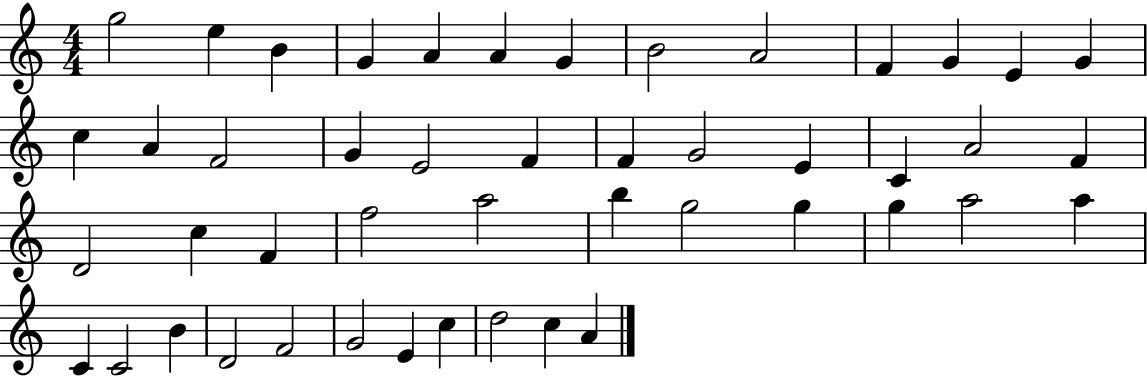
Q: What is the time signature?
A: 4/4